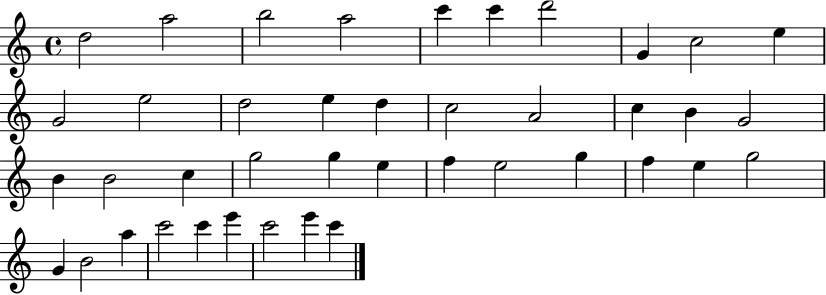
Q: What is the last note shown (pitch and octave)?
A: C6